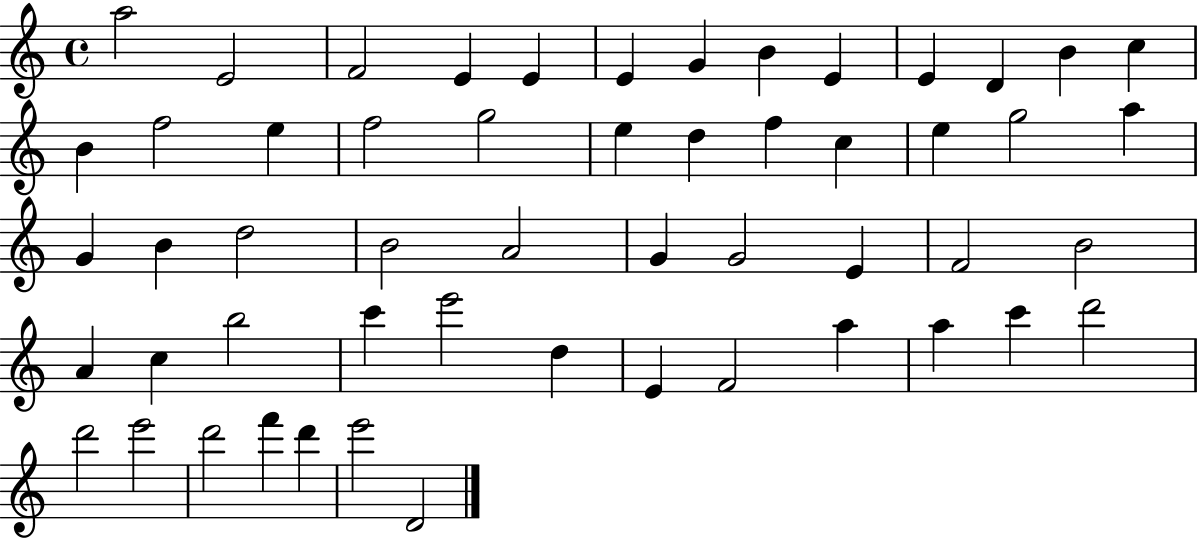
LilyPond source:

{
  \clef treble
  \time 4/4
  \defaultTimeSignature
  \key c \major
  a''2 e'2 | f'2 e'4 e'4 | e'4 g'4 b'4 e'4 | e'4 d'4 b'4 c''4 | \break b'4 f''2 e''4 | f''2 g''2 | e''4 d''4 f''4 c''4 | e''4 g''2 a''4 | \break g'4 b'4 d''2 | b'2 a'2 | g'4 g'2 e'4 | f'2 b'2 | \break a'4 c''4 b''2 | c'''4 e'''2 d''4 | e'4 f'2 a''4 | a''4 c'''4 d'''2 | \break d'''2 e'''2 | d'''2 f'''4 d'''4 | e'''2 d'2 | \bar "|."
}